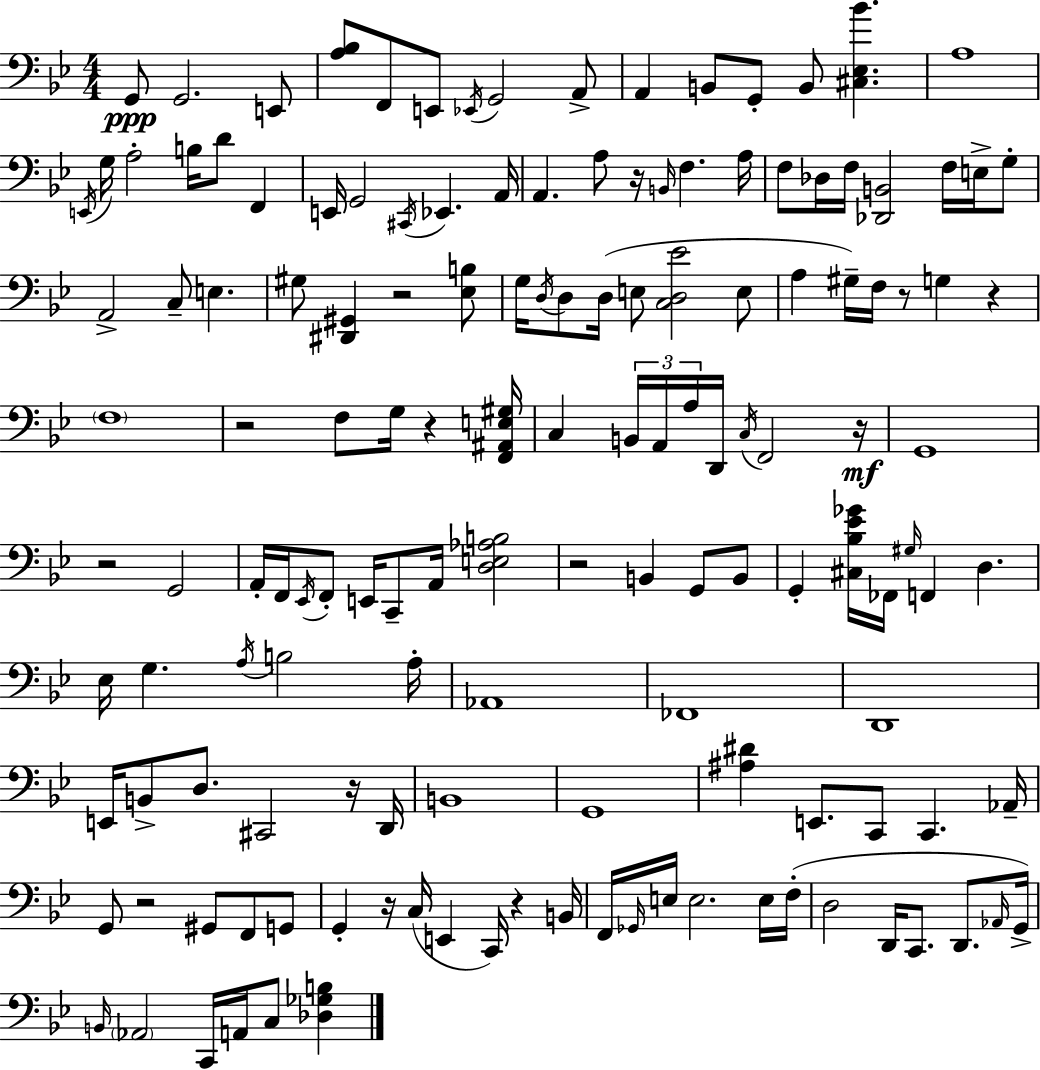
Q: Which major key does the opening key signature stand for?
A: Bb major